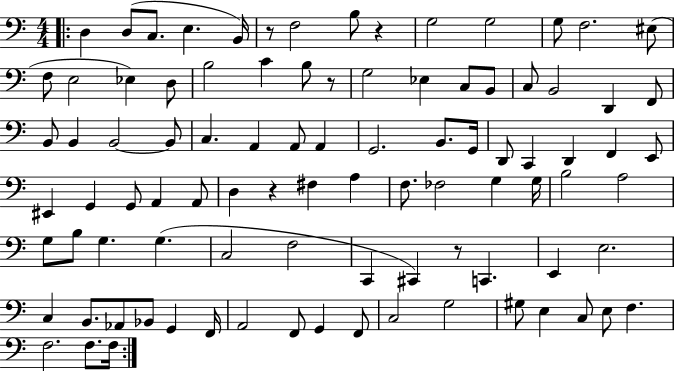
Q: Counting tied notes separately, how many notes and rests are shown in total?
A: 93